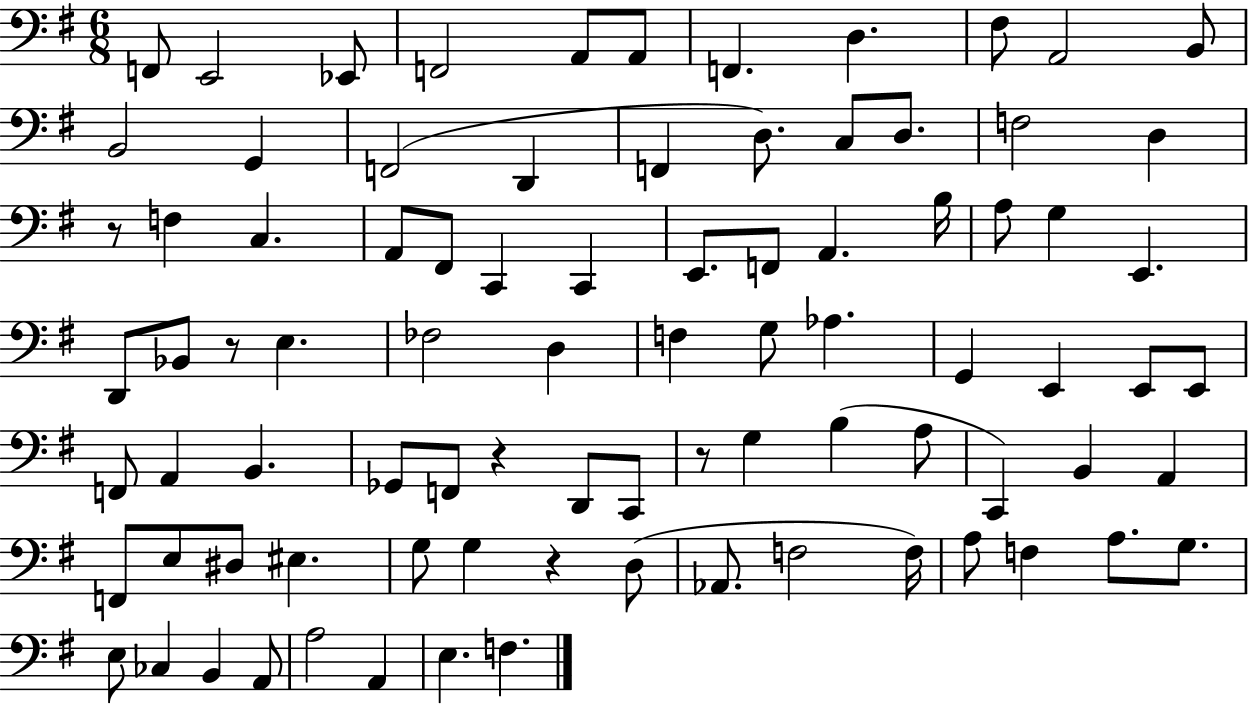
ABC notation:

X:1
T:
M:6/8
L:1/8
K:G clef=bass
=F,, E,,4 _E,, | =F,,4 A,, A,, | =F,,3 D,3 | F, A,,4 B,, |
B,,4 G,,2 | (=F,,4 D,,2 | =F,,2 D,3/2) C, D,3/2 | =F,4 D,2 |
z =F,2 C,3 | A,, F,, C,,2 C,,2 | E,,3/2 =F,, A,,3 B,/2 | A, G,2 E,,3 |
D,, _B,, z E,3 | _F,4 D,2 | =F,2 G, _A,3 | G,,2 E,,2 E,, E,, |
=F,, A,,2 B,,3 | _G,, =F,, z2 D,, C,, | z G,2 (B,2 A, | C,,2) B,,2 A,,2 |
=F,, E, ^D, ^E,3 | G, G,2 z2 (D, | _A,,3/2 =F,4 =F,/2) | A, =F,2 A,3/2 G,3/2 |
E, _C,2 B,,2 A,, | A,4 A,,2 | E,3 =F,3 |]